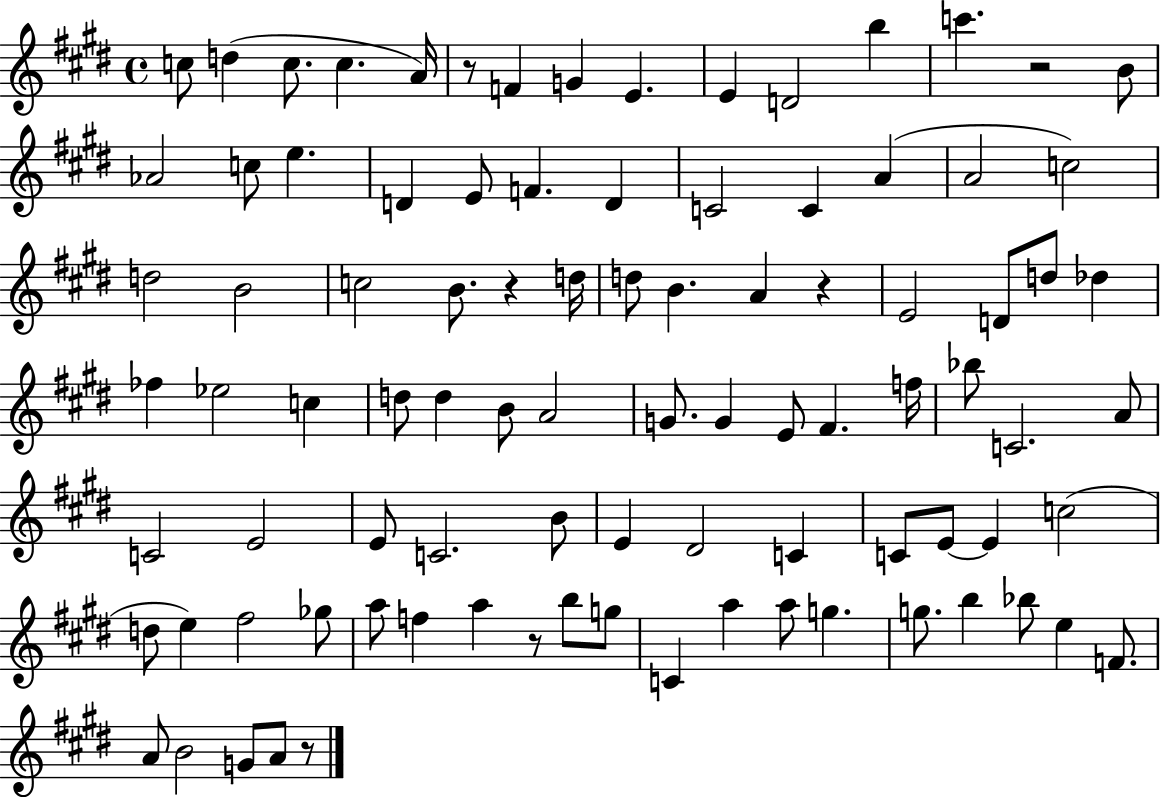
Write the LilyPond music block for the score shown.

{
  \clef treble
  \time 4/4
  \defaultTimeSignature
  \key e \major
  c''8 d''4( c''8. c''4. a'16) | r8 f'4 g'4 e'4. | e'4 d'2 b''4 | c'''4. r2 b'8 | \break aes'2 c''8 e''4. | d'4 e'8 f'4. d'4 | c'2 c'4 a'4( | a'2 c''2) | \break d''2 b'2 | c''2 b'8. r4 d''16 | d''8 b'4. a'4 r4 | e'2 d'8 d''8 des''4 | \break fes''4 ees''2 c''4 | d''8 d''4 b'8 a'2 | g'8. g'4 e'8 fis'4. f''16 | bes''8 c'2. a'8 | \break c'2 e'2 | e'8 c'2. b'8 | e'4 dis'2 c'4 | c'8 e'8~ e'4 c''2( | \break d''8 e''4) fis''2 ges''8 | a''8 f''4 a''4 r8 b''8 g''8 | c'4 a''4 a''8 g''4. | g''8. b''4 bes''8 e''4 f'8. | \break a'8 b'2 g'8 a'8 r8 | \bar "|."
}